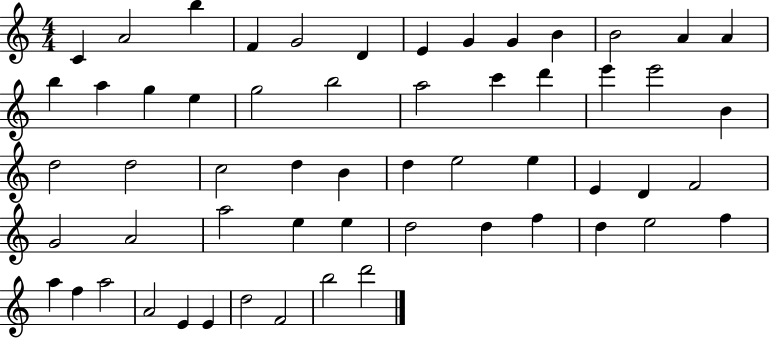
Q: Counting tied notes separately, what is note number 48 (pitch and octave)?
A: A5